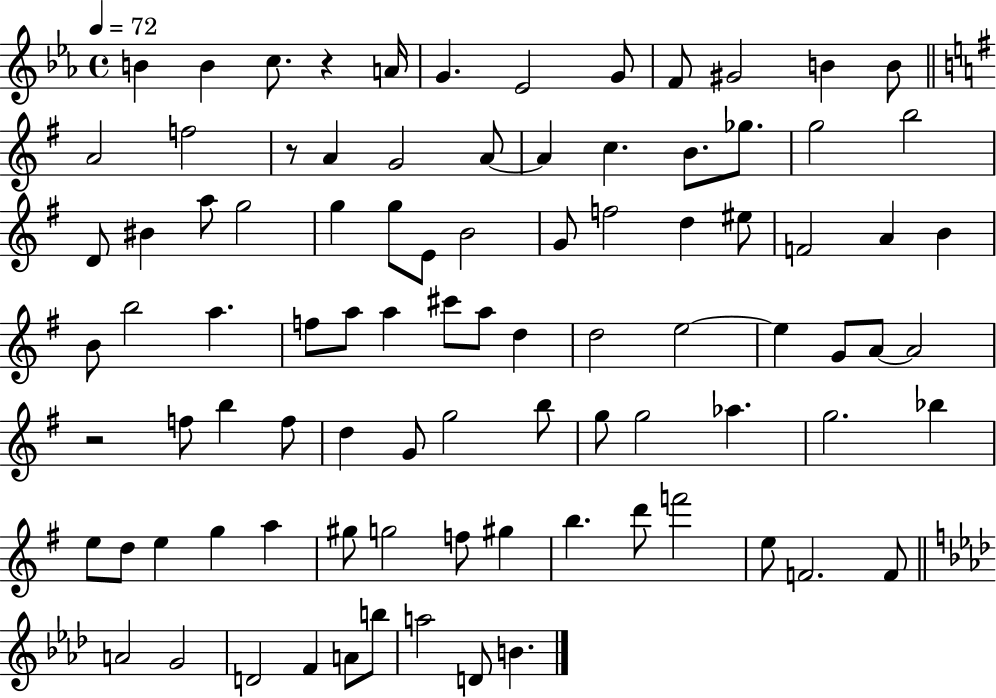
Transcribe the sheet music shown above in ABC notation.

X:1
T:
M:C
L:1/8
Q:1/4=72
K:Eb
=B2 =B2 c3/2 z2 =A/2 | G3 E4 G | F ^G4 =B2 =B ||
K:Em
A4 =f4 | z A2 G4 A- | A2 c3 B3/2 _g3/2 | g4 b4 |
D ^B2 a g4 | g2 g E B4 | G =f4 d2 ^e | =F4 A2 B2 |
B b4 a3 | =f a a2 ^c' a d2 | d4 e4- | e2 G A- A4 |
z4 =f b2 =f | d2 G g4 b | g g4 _a3 | g6 _b2 |
e d e2 g2 a2 | ^g =g4 =f ^g2 | b3 d' =f'4 | e =F6 =F ||
K:Ab
=A4 G4 | =D4 F2 =A =b | =a4 =D =B3 |]